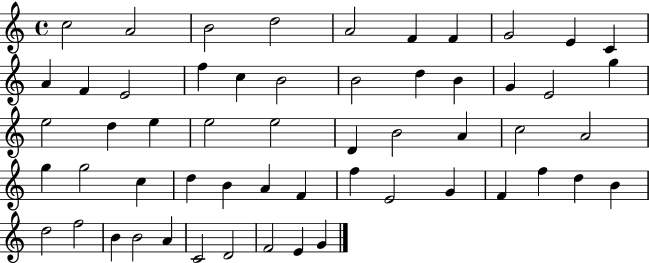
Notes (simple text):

C5/h A4/h B4/h D5/h A4/h F4/q F4/q G4/h E4/q C4/q A4/q F4/q E4/h F5/q C5/q B4/h B4/h D5/q B4/q G4/q E4/h G5/q E5/h D5/q E5/q E5/h E5/h D4/q B4/h A4/q C5/h A4/h G5/q G5/h C5/q D5/q B4/q A4/q F4/q F5/q E4/h G4/q F4/q F5/q D5/q B4/q D5/h F5/h B4/q B4/h A4/q C4/h D4/h F4/h E4/q G4/q